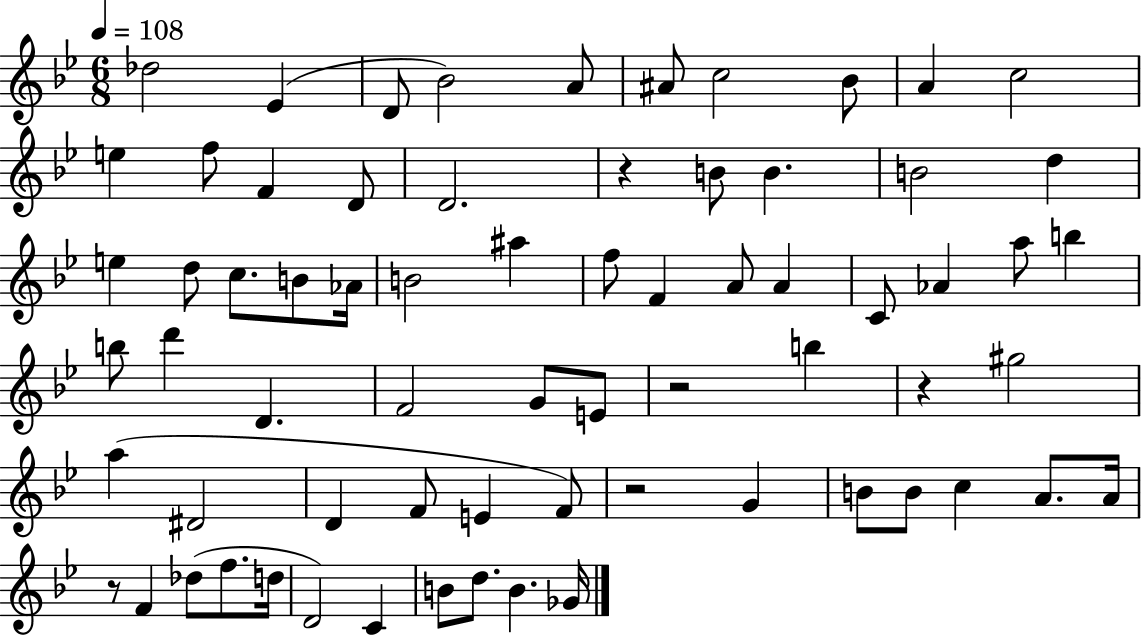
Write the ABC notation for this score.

X:1
T:
M:6/8
L:1/8
Q:1/4=108
K:Bb
_d4 (E2 | D B4) A | ^A c4 B | A2 c4 |
=e2 f F2 D | D6 | z2 =B =B3 | =B4 d2 |
=e2 d c3/2 =B _A/2 | =B4 ^a2 | f F2 A A2 | C _A2 =a =b2 |
=b d'2 D3 | F4 G =E | z4 =b2 | z2 ^g4 |
(a2 ^D4 | D2 F =E2 F) | z4 G2 | =B =B c2 A3/2 A/2 |
z F2 (_d f3/2 =d/2 | D4) C2 | =B d3/2 =B3 _G/2 |]